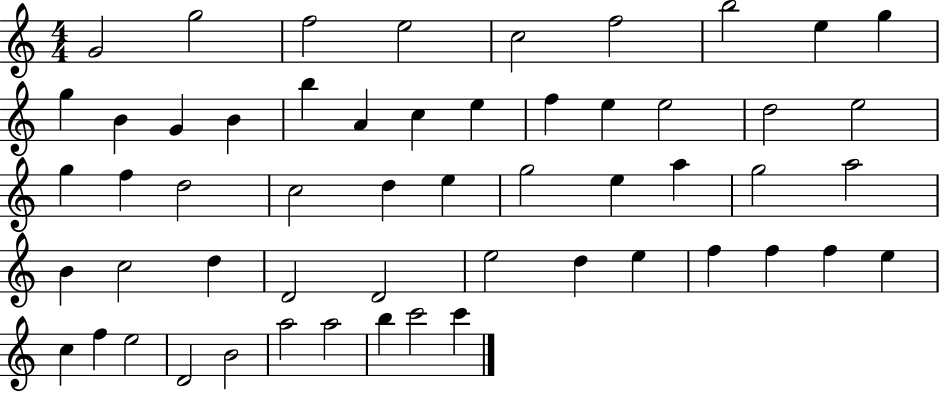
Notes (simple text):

G4/h G5/h F5/h E5/h C5/h F5/h B5/h E5/q G5/q G5/q B4/q G4/q B4/q B5/q A4/q C5/q E5/q F5/q E5/q E5/h D5/h E5/h G5/q F5/q D5/h C5/h D5/q E5/q G5/h E5/q A5/q G5/h A5/h B4/q C5/h D5/q D4/h D4/h E5/h D5/q E5/q F5/q F5/q F5/q E5/q C5/q F5/q E5/h D4/h B4/h A5/h A5/h B5/q C6/h C6/q